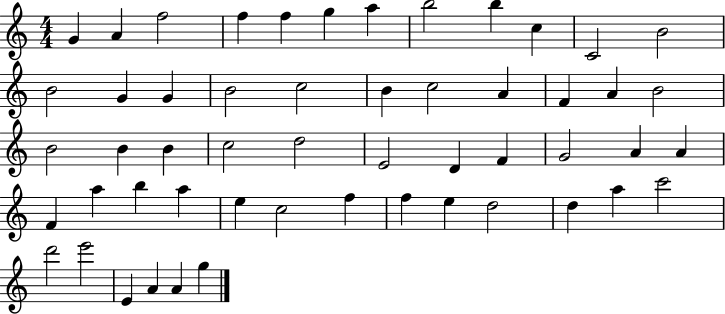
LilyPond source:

{
  \clef treble
  \numericTimeSignature
  \time 4/4
  \key c \major
  g'4 a'4 f''2 | f''4 f''4 g''4 a''4 | b''2 b''4 c''4 | c'2 b'2 | \break b'2 g'4 g'4 | b'2 c''2 | b'4 c''2 a'4 | f'4 a'4 b'2 | \break b'2 b'4 b'4 | c''2 d''2 | e'2 d'4 f'4 | g'2 a'4 a'4 | \break f'4 a''4 b''4 a''4 | e''4 c''2 f''4 | f''4 e''4 d''2 | d''4 a''4 c'''2 | \break d'''2 e'''2 | e'4 a'4 a'4 g''4 | \bar "|."
}